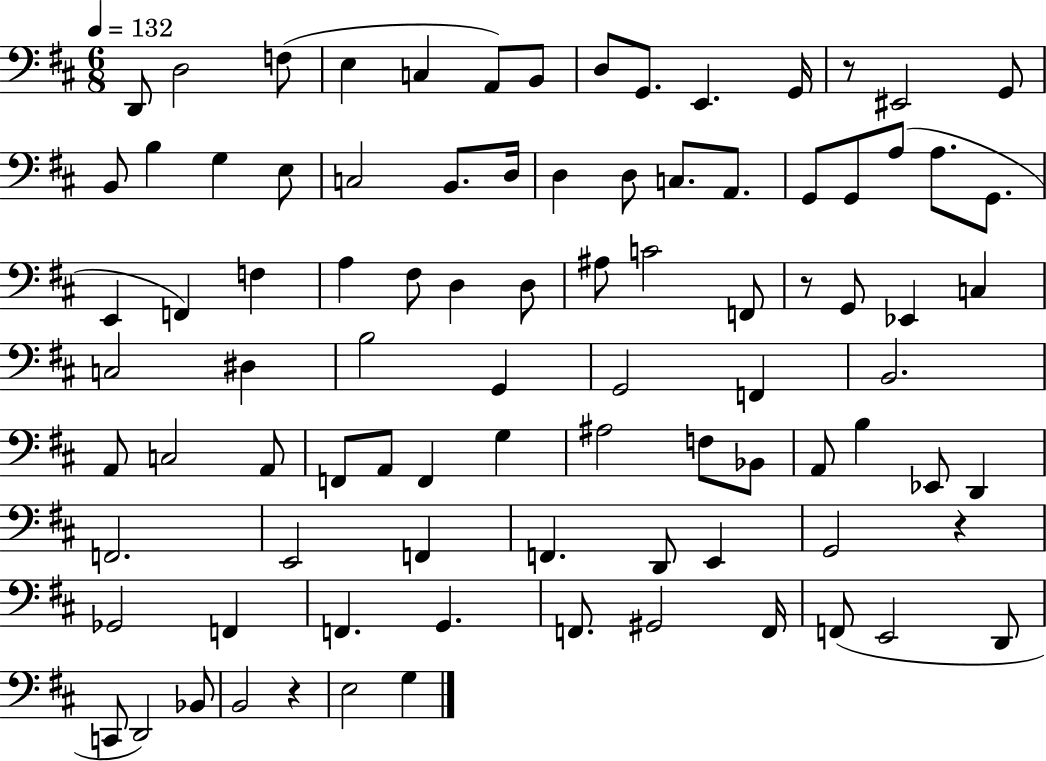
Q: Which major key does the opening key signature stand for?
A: D major